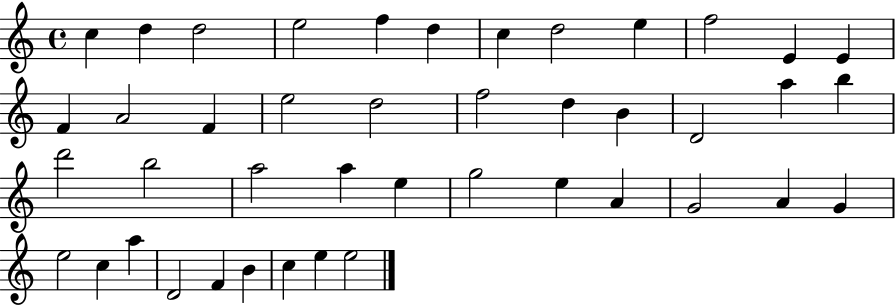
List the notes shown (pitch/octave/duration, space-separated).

C5/q D5/q D5/h E5/h F5/q D5/q C5/q D5/h E5/q F5/h E4/q E4/q F4/q A4/h F4/q E5/h D5/h F5/h D5/q B4/q D4/h A5/q B5/q D6/h B5/h A5/h A5/q E5/q G5/h E5/q A4/q G4/h A4/q G4/q E5/h C5/q A5/q D4/h F4/q B4/q C5/q E5/q E5/h